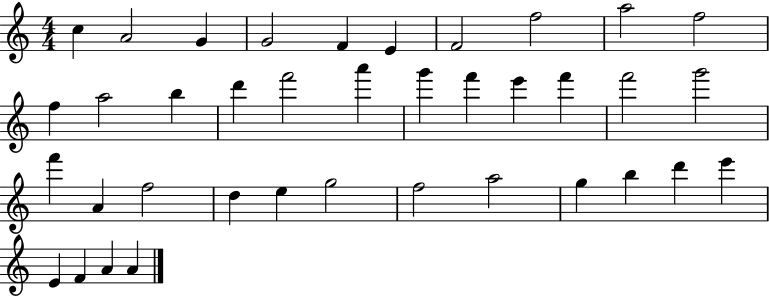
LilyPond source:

{
  \clef treble
  \numericTimeSignature
  \time 4/4
  \key c \major
  c''4 a'2 g'4 | g'2 f'4 e'4 | f'2 f''2 | a''2 f''2 | \break f''4 a''2 b''4 | d'''4 f'''2 a'''4 | g'''4 f'''4 e'''4 f'''4 | f'''2 g'''2 | \break f'''4 a'4 f''2 | d''4 e''4 g''2 | f''2 a''2 | g''4 b''4 d'''4 e'''4 | \break e'4 f'4 a'4 a'4 | \bar "|."
}